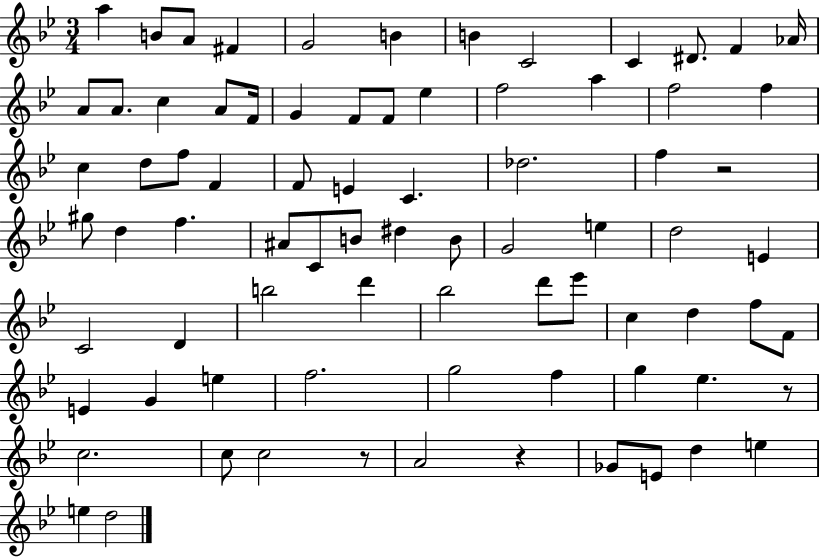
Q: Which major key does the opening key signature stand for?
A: Bb major